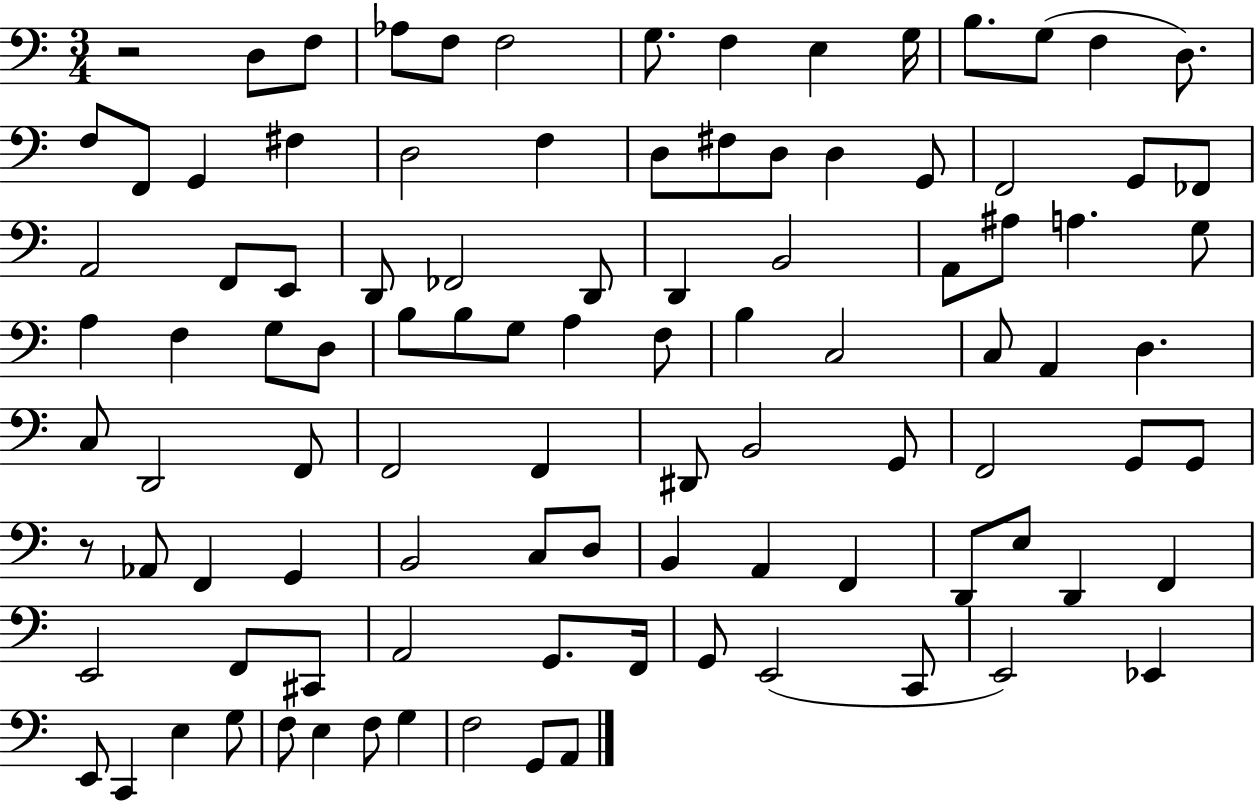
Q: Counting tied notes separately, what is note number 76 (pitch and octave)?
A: D2